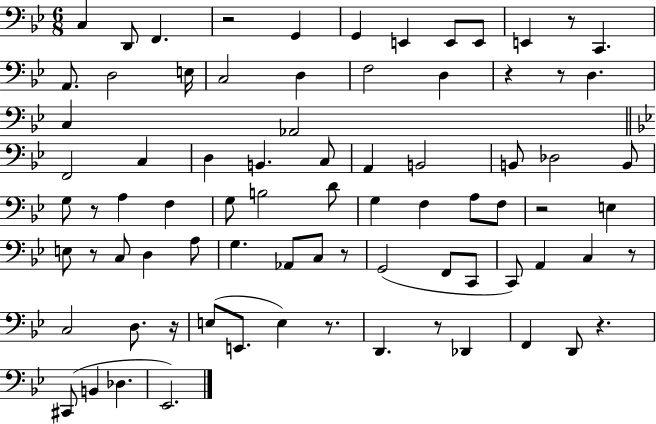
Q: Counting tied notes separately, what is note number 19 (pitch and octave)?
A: C3